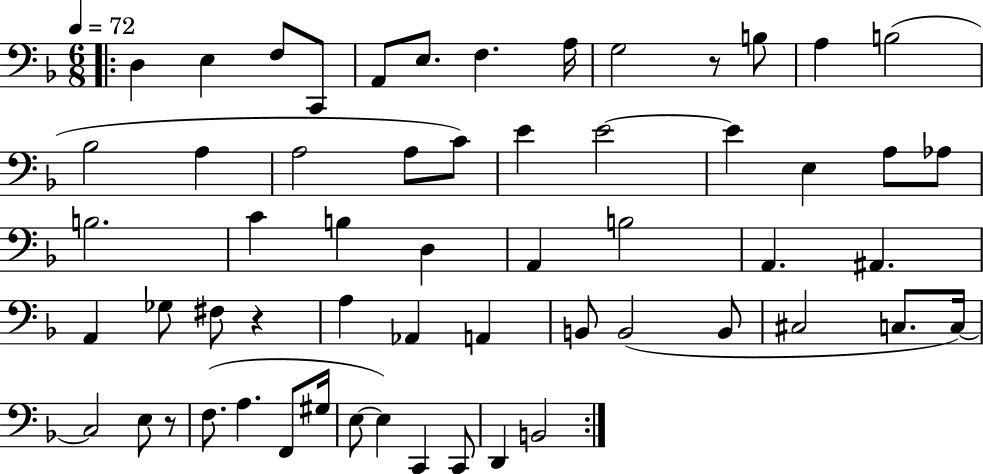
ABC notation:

X:1
T:
M:6/8
L:1/8
Q:1/4=72
K:F clef=bass
|: D,2 E,2 F, C,, | A,, E,3/2 F,3 A,/2 | G,4 z =B, | A,2 (=B,4 |
B,4 A,2 | A,4 A, C) | E2 E4- | E2 E,2 A, _A, |
=B,6 | C2 =B,2 D,2 | A,,2 =B,4 | A,,3 ^A,,3 |
A,,2 _G, ^F, z2 | A,2 _A,,2 =A,,2 | =B,, (=B,,4 =B,, | ^C,4 =C,3/2 =C,/2-) |
C,4 E, z | (F,3/2 A,3 F,, ^G,/2 | E,- E,2) C,,2 C,, | D,,2 =B,,4 :|